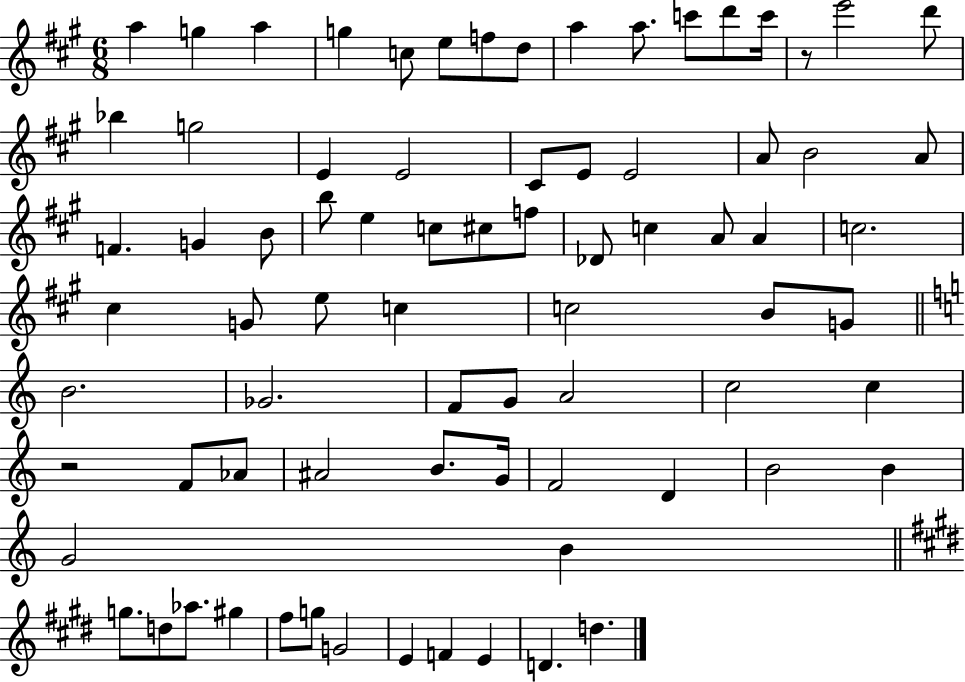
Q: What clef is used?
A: treble